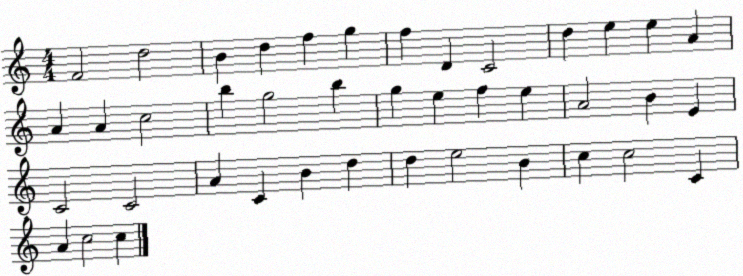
X:1
T:
M:4/4
L:1/8
K:C
F4 d4 | B2 d2 f2 g2 | f2 D2 C4 | d2 e2 e2 A2 |
A2 A2 c4 | b2 g4 b2 | g2 e2 f2 e2 | A4 B2 E2 |
C4 C4 | A2 C2 B2 d2 | d2 e4 B2 | c2 c4 C2 |
A2 c4 c2 |]